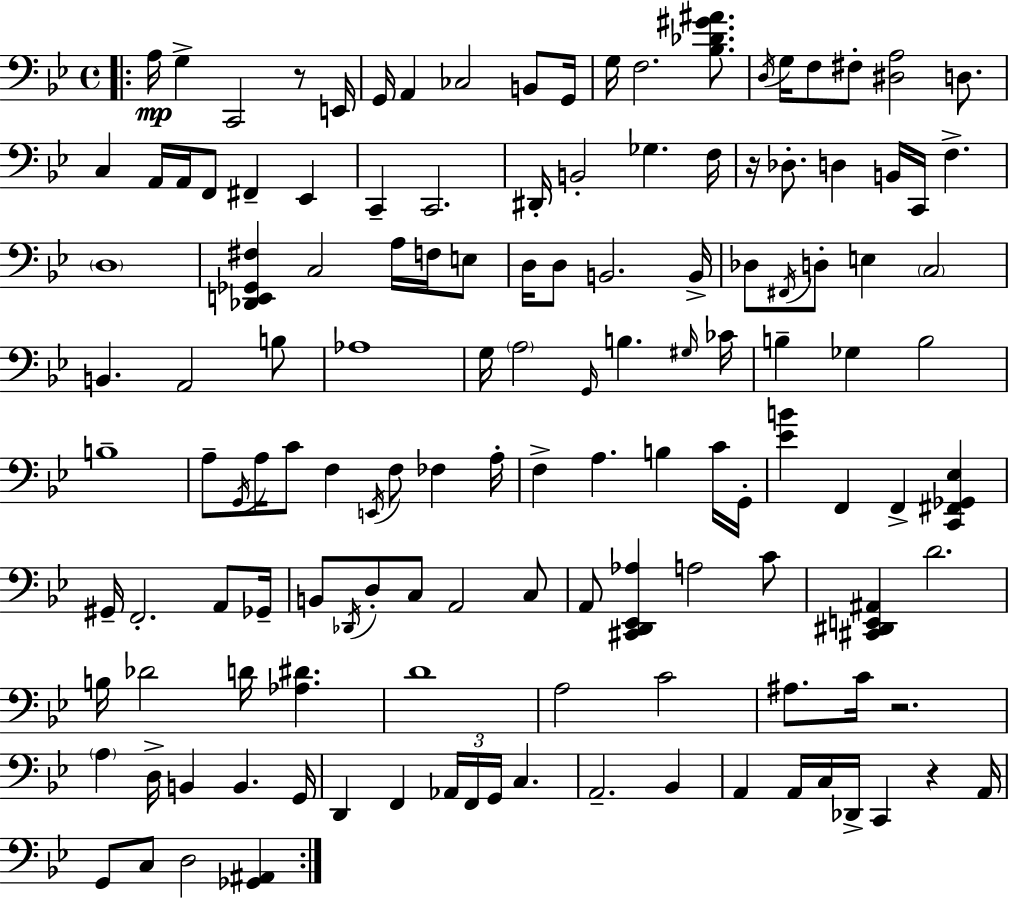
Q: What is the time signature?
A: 4/4